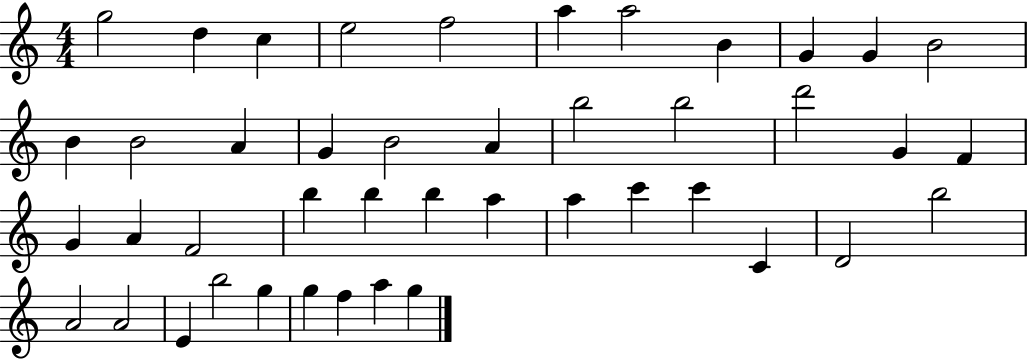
X:1
T:
M:4/4
L:1/8
K:C
g4 d2 c2 | e4 f4 | a2 a4 B2 | G2 G2 B4 |
B2 B4 A2 | G2 B4 A2 | b4 b4 | d'4 G2 F2 |
G2 A2 F4 | b2 b2 b2 a2 | a2 c'2 c'2 C2 | D4 b4 |
A4 A4 | E2 b4 g2 | g2 f2 a2 g2 |]